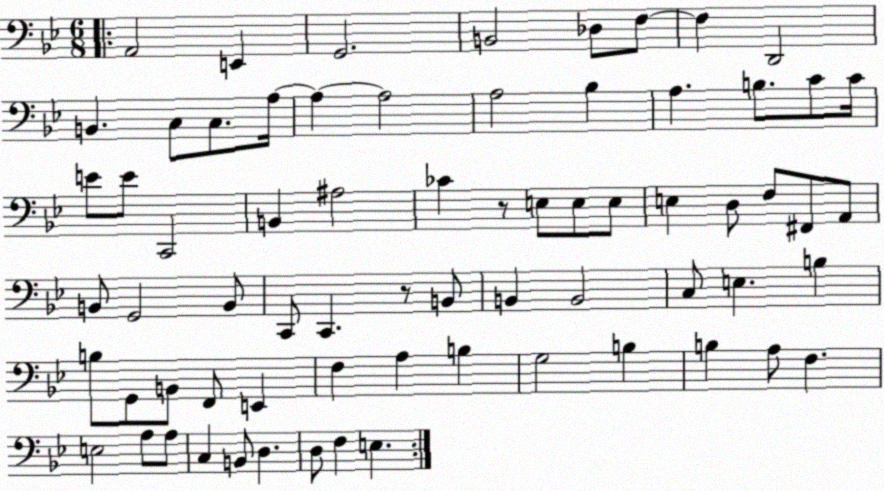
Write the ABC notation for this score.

X:1
T:
M:6/8
L:1/8
K:Bb clef=bass
|: A,,4 =E,,2 | G,,6 | =B,,4 _D, F,- | F,2 D,,4 |
=B,,3 C, C,3/2 A,/2- | A,2- A,4 | A,4 B,2 | A,3 =B,3/2 C C/2 |
=E =E C,,4 | =B,,2 ^A,4 | _C2 z =E, =E, =E, | =E,2 D, F, ^F,, A,, |
=B,, G,,4 =B,, | C,, C,,3 z =B,, | =B,,2 =B,,4 | C, =E,3 =B,2 |
=B, G,, =B,, F,, =E,,2 | F,2 A,2 =B,2 | G,4 =B,2 | =B,2 A, F,3 |
=E,4 A, A, | C,2 =B,, D,3 | D, F,2 =E,3 :|